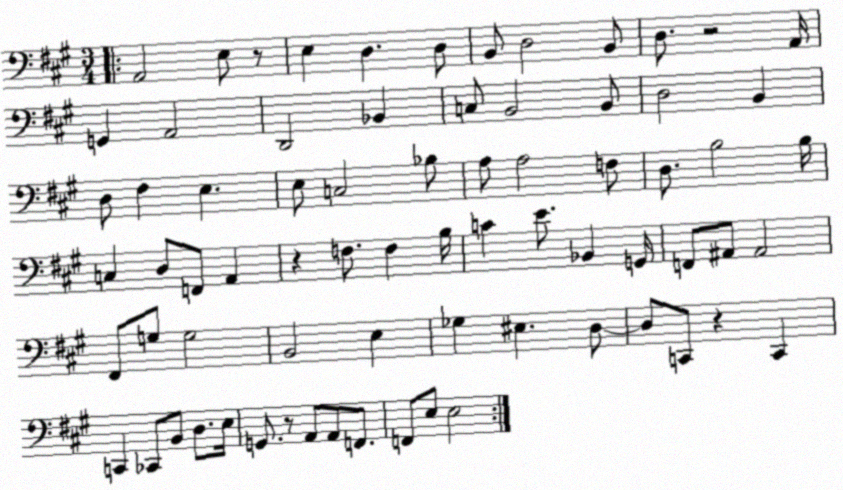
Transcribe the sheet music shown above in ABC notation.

X:1
T:
M:3/4
L:1/8
K:A clef=bass
|: A,,4 E, z | E,2 D,3 D, | B,, D,4 B,, | D,3/2 z4 A,,/2 |
=G,,2 A,,4 | D,,4 _B,,2 | =C, B,,4 B,, | D,4 B,,2 |
D, F,2 E,3 | E, =C,4 _B, | A, A,4 =F, | D,3/2 B,4 B,/2 |
=C,2 D, =F,, A,,2 | z2 =F,3/2 =F,2 B,/2 | =C2 E3/2 _B,,2 =G,,/2 | =F,, ^A,, ^A,,4 |
F,, =G, =G,4 | B,,4 E,2 | _G,2 ^E,3 D,- | D, =C,, z2 =C,,2 |
=C,,2 _C,, B,, D,3/2 E,/2 | =G,,3/2 z A,, A,, =F,,3/2 | =F,, E, E,4 :|